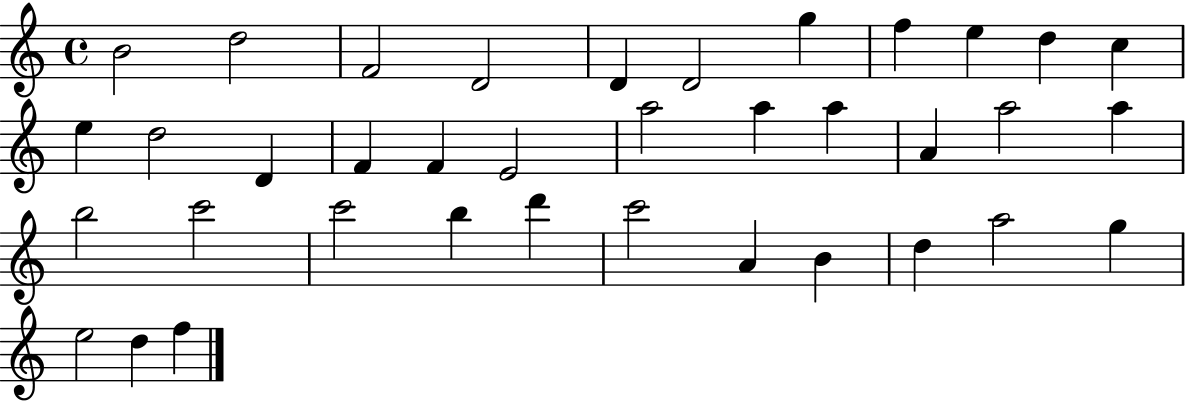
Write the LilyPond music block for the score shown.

{
  \clef treble
  \time 4/4
  \defaultTimeSignature
  \key c \major
  b'2 d''2 | f'2 d'2 | d'4 d'2 g''4 | f''4 e''4 d''4 c''4 | \break e''4 d''2 d'4 | f'4 f'4 e'2 | a''2 a''4 a''4 | a'4 a''2 a''4 | \break b''2 c'''2 | c'''2 b''4 d'''4 | c'''2 a'4 b'4 | d''4 a''2 g''4 | \break e''2 d''4 f''4 | \bar "|."
}